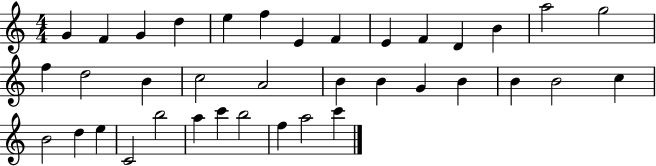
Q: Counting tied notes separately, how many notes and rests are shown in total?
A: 37